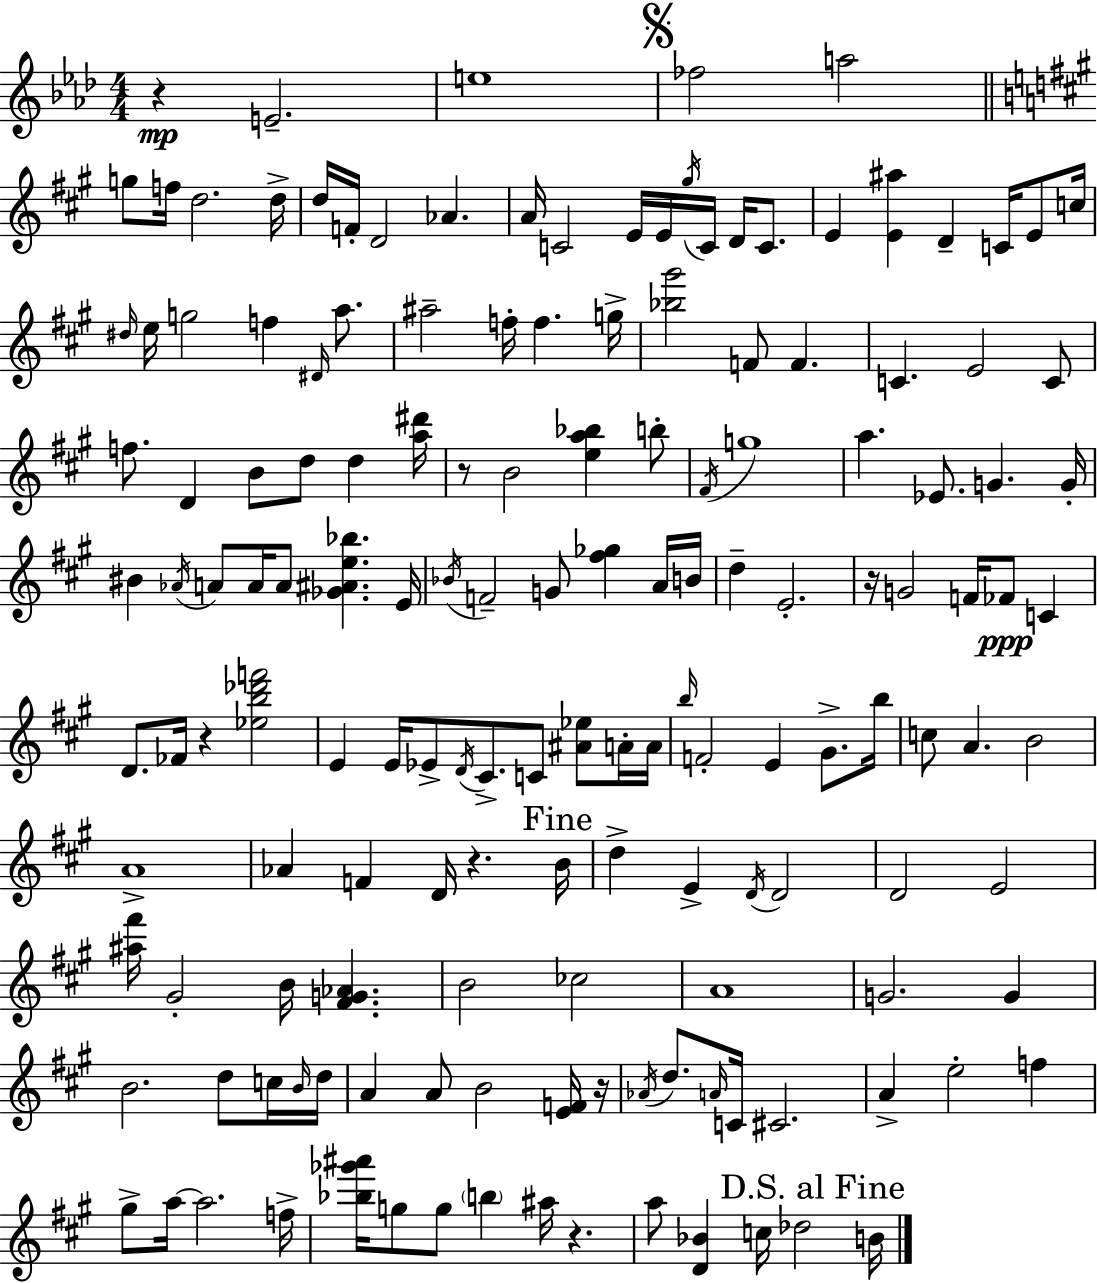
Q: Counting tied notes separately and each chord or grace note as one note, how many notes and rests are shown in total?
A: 154